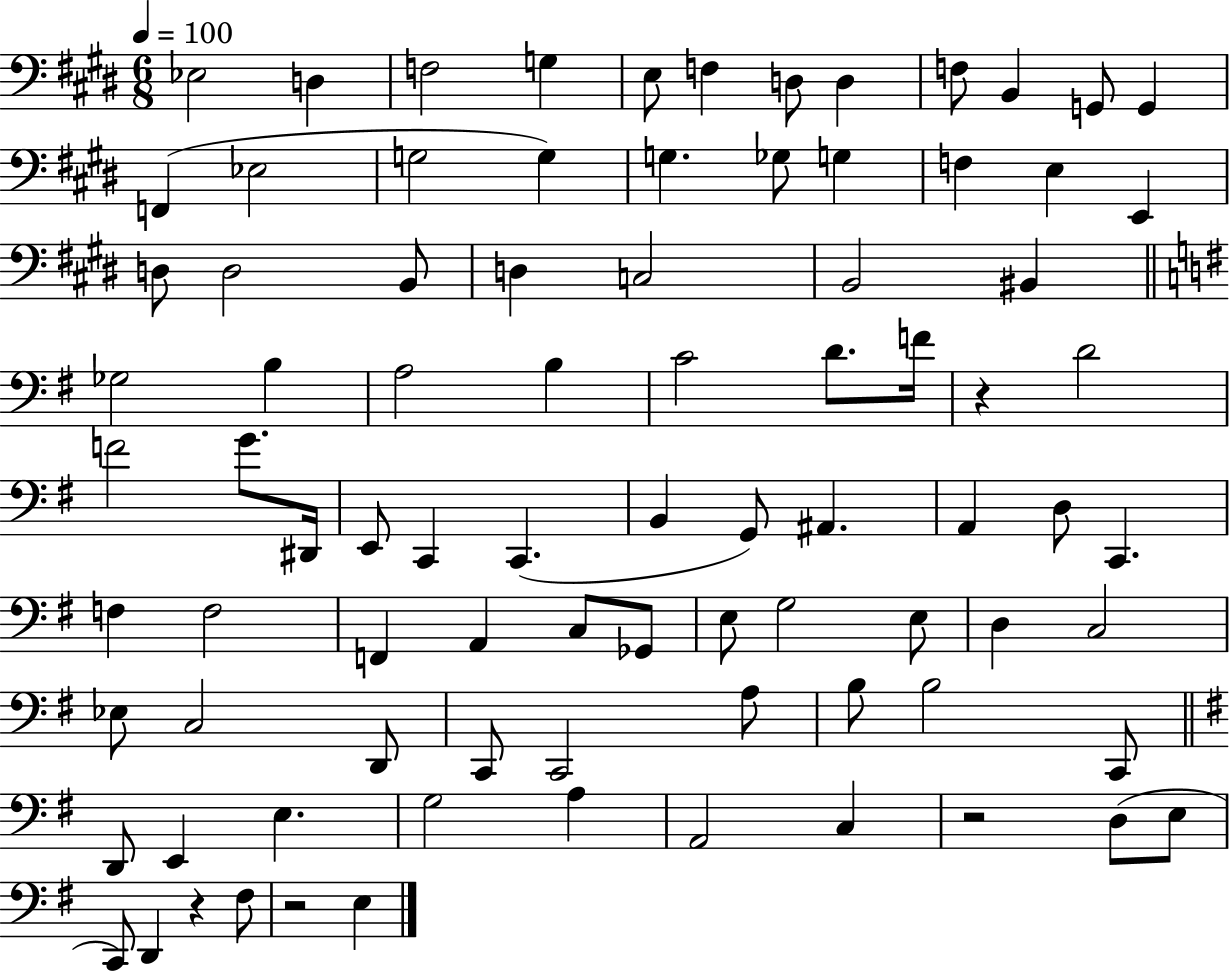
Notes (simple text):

Eb3/h D3/q F3/h G3/q E3/e F3/q D3/e D3/q F3/e B2/q G2/e G2/q F2/q Eb3/h G3/h G3/q G3/q. Gb3/e G3/q F3/q E3/q E2/q D3/e D3/h B2/e D3/q C3/h B2/h B#2/q Gb3/h B3/q A3/h B3/q C4/h D4/e. F4/s R/q D4/h F4/h G4/e. D#2/s E2/e C2/q C2/q. B2/q G2/e A#2/q. A2/q D3/e C2/q. F3/q F3/h F2/q A2/q C3/e Gb2/e E3/e G3/h E3/e D3/q C3/h Eb3/e C3/h D2/e C2/e C2/h A3/e B3/e B3/h C2/e D2/e E2/q E3/q. G3/h A3/q A2/h C3/q R/h D3/e E3/e C2/e D2/q R/q F#3/e R/h E3/q